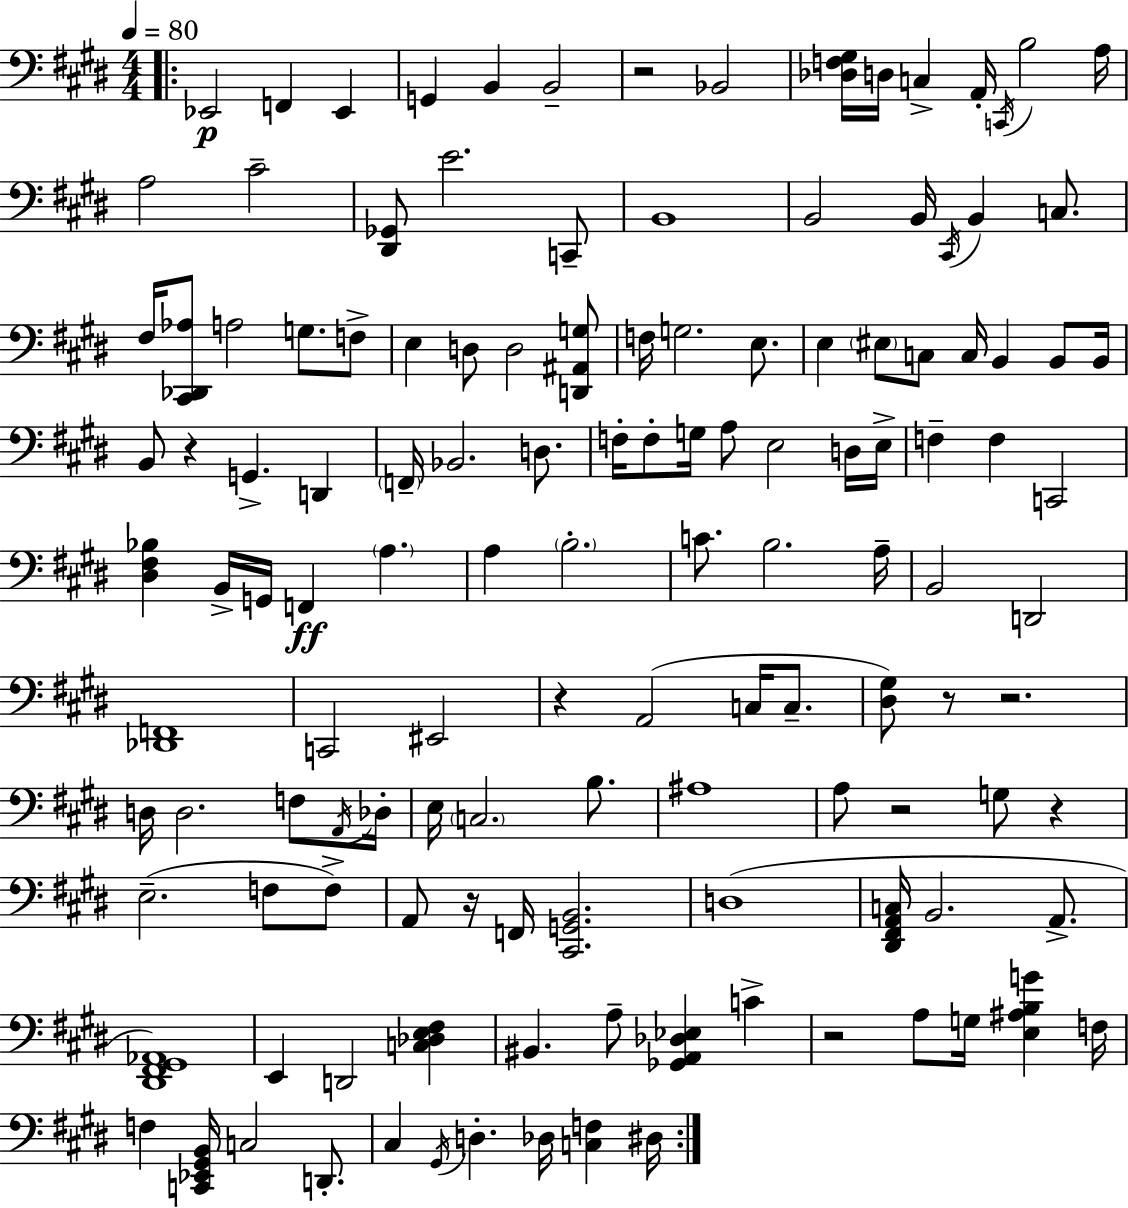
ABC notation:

X:1
T:
M:4/4
L:1/8
Q:1/4=80
K:E clef=bass
|: !p!_E,,4 =F,,2 _E,,2 | =G,,2 B,,2 !tenuto!B,,4 | z4 _B,,4 | [_D,=F,G,]/2 =D,/2 !accent!=C,2 .A,,/2 {/=C,,/2} B,4 A,/2 |
A,4 !tenuto!C4 | [D,,_G,,] E6 !tenuto!=C,, | B,,8 | B,,4 B,,/2 {/C,,/2} B,,2 =C,3/2 |
F,/2 [C,,_D,,_A,] =A,4 =G,3/2 !accent!=F, | E,2 =D, =D,4 [=D,,^A,,=G,] | =F,/2 =G,6 E,3/2 | E,2 ^E, =C, =C,/2 B,,2 B,, B,,/2 |
B,, z2 !accent!=G,,3 =D,,2 | !tenuto!=F,,/2 _B,,6 =D,3/2 | .=F,/2 .=F, =G,/2 A, E,4 =D,/2 !accent!E,/2 | !tenuto!=F,2 =F,2 =C,,4 |
[D,F,_B,]2 !accent!=B,,/2 =G,,/2 !ff!=F,,2 A,3 | A,2 .B,6 | =C3/2 B,6 !tenuto!A,/2 | B,,4 =D,,4 |
[_D,,=F,,]8 | =C,,4 ^E,,4 | z2 (A,,4 =C,/2 !tenuto!=C,3/2 | [D,G,]) z z6 |
=D,/2 =D,6 =F, {/A,,/2} ._D,/2 | E,/2 =C,6 B,3/2 | ^A,8 | A, z4 =G, z2 |
(!tenuto!E,6 =F, !accent!=F,) | A,, z/2 =F,,/2 [C,,=G,,B,,]6 | (=D,8 | [D,,F,,A,,=C,]/2 B,,6 !accent!A,,3/2 |
[D,,F,,G,,_A,,]8) | E,,2 =D,,4 [=C,_D,E,F,]2 | ^B,,3 !tenuto!A, [_G,,A,,_D,_E,]2 !accent!=C2 | z4 A, =G,/2 [E,^A,B,=G]2 =F,/2 |
=F,2 [=C,,_E,,G,,B,,]/2 =C,4 .=D,,3/2 | C,2 {/G,,/2} .=D,3 _D,/2 [=C,=F,]2 ^D,/2 :|